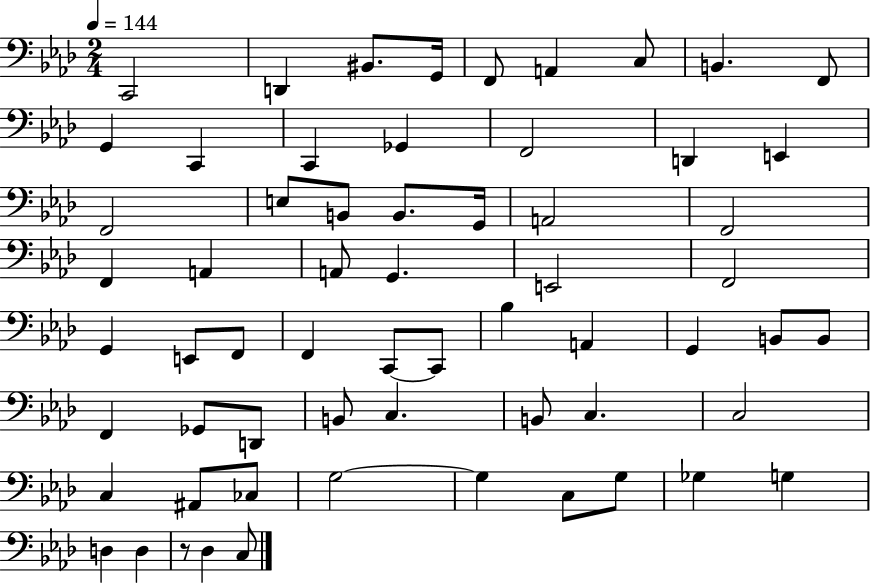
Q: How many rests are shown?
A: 1